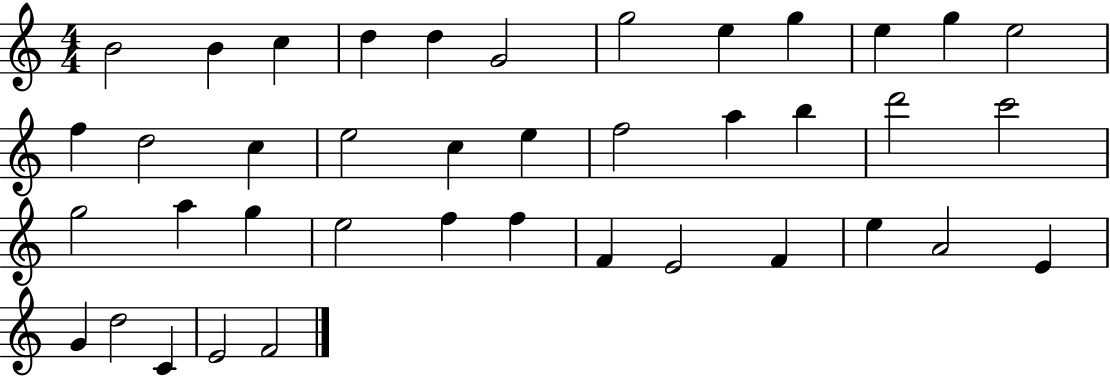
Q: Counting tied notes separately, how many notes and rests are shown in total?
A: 40